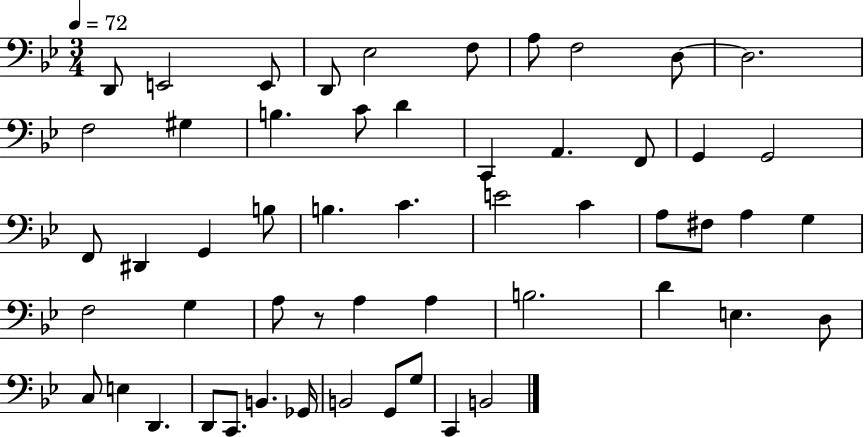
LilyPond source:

{
  \clef bass
  \numericTimeSignature
  \time 3/4
  \key bes \major
  \tempo 4 = 72
  d,8 e,2 e,8 | d,8 ees2 f8 | a8 f2 d8~ | d2. | \break f2 gis4 | b4. c'8 d'4 | c,4 a,4. f,8 | g,4 g,2 | \break f,8 dis,4 g,4 b8 | b4. c'4. | e'2 c'4 | a8 fis8 a4 g4 | \break f2 g4 | a8 r8 a4 a4 | b2. | d'4 e4. d8 | \break c8 e4 d,4. | d,8 c,8. b,4. ges,16 | b,2 g,8 g8 | c,4 b,2 | \break \bar "|."
}